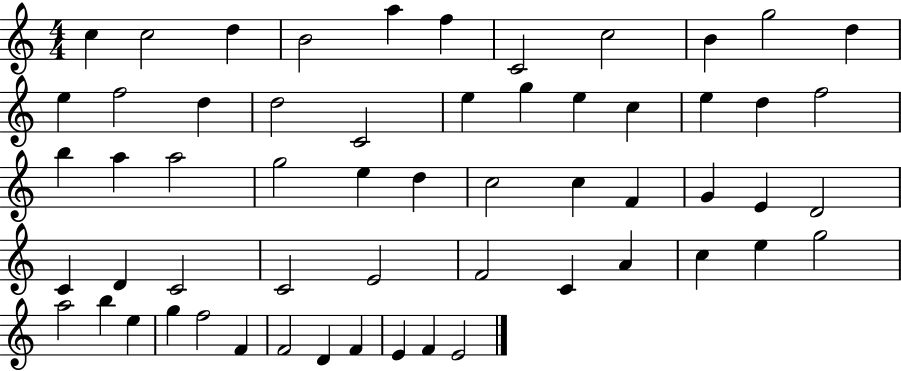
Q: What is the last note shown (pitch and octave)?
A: E4